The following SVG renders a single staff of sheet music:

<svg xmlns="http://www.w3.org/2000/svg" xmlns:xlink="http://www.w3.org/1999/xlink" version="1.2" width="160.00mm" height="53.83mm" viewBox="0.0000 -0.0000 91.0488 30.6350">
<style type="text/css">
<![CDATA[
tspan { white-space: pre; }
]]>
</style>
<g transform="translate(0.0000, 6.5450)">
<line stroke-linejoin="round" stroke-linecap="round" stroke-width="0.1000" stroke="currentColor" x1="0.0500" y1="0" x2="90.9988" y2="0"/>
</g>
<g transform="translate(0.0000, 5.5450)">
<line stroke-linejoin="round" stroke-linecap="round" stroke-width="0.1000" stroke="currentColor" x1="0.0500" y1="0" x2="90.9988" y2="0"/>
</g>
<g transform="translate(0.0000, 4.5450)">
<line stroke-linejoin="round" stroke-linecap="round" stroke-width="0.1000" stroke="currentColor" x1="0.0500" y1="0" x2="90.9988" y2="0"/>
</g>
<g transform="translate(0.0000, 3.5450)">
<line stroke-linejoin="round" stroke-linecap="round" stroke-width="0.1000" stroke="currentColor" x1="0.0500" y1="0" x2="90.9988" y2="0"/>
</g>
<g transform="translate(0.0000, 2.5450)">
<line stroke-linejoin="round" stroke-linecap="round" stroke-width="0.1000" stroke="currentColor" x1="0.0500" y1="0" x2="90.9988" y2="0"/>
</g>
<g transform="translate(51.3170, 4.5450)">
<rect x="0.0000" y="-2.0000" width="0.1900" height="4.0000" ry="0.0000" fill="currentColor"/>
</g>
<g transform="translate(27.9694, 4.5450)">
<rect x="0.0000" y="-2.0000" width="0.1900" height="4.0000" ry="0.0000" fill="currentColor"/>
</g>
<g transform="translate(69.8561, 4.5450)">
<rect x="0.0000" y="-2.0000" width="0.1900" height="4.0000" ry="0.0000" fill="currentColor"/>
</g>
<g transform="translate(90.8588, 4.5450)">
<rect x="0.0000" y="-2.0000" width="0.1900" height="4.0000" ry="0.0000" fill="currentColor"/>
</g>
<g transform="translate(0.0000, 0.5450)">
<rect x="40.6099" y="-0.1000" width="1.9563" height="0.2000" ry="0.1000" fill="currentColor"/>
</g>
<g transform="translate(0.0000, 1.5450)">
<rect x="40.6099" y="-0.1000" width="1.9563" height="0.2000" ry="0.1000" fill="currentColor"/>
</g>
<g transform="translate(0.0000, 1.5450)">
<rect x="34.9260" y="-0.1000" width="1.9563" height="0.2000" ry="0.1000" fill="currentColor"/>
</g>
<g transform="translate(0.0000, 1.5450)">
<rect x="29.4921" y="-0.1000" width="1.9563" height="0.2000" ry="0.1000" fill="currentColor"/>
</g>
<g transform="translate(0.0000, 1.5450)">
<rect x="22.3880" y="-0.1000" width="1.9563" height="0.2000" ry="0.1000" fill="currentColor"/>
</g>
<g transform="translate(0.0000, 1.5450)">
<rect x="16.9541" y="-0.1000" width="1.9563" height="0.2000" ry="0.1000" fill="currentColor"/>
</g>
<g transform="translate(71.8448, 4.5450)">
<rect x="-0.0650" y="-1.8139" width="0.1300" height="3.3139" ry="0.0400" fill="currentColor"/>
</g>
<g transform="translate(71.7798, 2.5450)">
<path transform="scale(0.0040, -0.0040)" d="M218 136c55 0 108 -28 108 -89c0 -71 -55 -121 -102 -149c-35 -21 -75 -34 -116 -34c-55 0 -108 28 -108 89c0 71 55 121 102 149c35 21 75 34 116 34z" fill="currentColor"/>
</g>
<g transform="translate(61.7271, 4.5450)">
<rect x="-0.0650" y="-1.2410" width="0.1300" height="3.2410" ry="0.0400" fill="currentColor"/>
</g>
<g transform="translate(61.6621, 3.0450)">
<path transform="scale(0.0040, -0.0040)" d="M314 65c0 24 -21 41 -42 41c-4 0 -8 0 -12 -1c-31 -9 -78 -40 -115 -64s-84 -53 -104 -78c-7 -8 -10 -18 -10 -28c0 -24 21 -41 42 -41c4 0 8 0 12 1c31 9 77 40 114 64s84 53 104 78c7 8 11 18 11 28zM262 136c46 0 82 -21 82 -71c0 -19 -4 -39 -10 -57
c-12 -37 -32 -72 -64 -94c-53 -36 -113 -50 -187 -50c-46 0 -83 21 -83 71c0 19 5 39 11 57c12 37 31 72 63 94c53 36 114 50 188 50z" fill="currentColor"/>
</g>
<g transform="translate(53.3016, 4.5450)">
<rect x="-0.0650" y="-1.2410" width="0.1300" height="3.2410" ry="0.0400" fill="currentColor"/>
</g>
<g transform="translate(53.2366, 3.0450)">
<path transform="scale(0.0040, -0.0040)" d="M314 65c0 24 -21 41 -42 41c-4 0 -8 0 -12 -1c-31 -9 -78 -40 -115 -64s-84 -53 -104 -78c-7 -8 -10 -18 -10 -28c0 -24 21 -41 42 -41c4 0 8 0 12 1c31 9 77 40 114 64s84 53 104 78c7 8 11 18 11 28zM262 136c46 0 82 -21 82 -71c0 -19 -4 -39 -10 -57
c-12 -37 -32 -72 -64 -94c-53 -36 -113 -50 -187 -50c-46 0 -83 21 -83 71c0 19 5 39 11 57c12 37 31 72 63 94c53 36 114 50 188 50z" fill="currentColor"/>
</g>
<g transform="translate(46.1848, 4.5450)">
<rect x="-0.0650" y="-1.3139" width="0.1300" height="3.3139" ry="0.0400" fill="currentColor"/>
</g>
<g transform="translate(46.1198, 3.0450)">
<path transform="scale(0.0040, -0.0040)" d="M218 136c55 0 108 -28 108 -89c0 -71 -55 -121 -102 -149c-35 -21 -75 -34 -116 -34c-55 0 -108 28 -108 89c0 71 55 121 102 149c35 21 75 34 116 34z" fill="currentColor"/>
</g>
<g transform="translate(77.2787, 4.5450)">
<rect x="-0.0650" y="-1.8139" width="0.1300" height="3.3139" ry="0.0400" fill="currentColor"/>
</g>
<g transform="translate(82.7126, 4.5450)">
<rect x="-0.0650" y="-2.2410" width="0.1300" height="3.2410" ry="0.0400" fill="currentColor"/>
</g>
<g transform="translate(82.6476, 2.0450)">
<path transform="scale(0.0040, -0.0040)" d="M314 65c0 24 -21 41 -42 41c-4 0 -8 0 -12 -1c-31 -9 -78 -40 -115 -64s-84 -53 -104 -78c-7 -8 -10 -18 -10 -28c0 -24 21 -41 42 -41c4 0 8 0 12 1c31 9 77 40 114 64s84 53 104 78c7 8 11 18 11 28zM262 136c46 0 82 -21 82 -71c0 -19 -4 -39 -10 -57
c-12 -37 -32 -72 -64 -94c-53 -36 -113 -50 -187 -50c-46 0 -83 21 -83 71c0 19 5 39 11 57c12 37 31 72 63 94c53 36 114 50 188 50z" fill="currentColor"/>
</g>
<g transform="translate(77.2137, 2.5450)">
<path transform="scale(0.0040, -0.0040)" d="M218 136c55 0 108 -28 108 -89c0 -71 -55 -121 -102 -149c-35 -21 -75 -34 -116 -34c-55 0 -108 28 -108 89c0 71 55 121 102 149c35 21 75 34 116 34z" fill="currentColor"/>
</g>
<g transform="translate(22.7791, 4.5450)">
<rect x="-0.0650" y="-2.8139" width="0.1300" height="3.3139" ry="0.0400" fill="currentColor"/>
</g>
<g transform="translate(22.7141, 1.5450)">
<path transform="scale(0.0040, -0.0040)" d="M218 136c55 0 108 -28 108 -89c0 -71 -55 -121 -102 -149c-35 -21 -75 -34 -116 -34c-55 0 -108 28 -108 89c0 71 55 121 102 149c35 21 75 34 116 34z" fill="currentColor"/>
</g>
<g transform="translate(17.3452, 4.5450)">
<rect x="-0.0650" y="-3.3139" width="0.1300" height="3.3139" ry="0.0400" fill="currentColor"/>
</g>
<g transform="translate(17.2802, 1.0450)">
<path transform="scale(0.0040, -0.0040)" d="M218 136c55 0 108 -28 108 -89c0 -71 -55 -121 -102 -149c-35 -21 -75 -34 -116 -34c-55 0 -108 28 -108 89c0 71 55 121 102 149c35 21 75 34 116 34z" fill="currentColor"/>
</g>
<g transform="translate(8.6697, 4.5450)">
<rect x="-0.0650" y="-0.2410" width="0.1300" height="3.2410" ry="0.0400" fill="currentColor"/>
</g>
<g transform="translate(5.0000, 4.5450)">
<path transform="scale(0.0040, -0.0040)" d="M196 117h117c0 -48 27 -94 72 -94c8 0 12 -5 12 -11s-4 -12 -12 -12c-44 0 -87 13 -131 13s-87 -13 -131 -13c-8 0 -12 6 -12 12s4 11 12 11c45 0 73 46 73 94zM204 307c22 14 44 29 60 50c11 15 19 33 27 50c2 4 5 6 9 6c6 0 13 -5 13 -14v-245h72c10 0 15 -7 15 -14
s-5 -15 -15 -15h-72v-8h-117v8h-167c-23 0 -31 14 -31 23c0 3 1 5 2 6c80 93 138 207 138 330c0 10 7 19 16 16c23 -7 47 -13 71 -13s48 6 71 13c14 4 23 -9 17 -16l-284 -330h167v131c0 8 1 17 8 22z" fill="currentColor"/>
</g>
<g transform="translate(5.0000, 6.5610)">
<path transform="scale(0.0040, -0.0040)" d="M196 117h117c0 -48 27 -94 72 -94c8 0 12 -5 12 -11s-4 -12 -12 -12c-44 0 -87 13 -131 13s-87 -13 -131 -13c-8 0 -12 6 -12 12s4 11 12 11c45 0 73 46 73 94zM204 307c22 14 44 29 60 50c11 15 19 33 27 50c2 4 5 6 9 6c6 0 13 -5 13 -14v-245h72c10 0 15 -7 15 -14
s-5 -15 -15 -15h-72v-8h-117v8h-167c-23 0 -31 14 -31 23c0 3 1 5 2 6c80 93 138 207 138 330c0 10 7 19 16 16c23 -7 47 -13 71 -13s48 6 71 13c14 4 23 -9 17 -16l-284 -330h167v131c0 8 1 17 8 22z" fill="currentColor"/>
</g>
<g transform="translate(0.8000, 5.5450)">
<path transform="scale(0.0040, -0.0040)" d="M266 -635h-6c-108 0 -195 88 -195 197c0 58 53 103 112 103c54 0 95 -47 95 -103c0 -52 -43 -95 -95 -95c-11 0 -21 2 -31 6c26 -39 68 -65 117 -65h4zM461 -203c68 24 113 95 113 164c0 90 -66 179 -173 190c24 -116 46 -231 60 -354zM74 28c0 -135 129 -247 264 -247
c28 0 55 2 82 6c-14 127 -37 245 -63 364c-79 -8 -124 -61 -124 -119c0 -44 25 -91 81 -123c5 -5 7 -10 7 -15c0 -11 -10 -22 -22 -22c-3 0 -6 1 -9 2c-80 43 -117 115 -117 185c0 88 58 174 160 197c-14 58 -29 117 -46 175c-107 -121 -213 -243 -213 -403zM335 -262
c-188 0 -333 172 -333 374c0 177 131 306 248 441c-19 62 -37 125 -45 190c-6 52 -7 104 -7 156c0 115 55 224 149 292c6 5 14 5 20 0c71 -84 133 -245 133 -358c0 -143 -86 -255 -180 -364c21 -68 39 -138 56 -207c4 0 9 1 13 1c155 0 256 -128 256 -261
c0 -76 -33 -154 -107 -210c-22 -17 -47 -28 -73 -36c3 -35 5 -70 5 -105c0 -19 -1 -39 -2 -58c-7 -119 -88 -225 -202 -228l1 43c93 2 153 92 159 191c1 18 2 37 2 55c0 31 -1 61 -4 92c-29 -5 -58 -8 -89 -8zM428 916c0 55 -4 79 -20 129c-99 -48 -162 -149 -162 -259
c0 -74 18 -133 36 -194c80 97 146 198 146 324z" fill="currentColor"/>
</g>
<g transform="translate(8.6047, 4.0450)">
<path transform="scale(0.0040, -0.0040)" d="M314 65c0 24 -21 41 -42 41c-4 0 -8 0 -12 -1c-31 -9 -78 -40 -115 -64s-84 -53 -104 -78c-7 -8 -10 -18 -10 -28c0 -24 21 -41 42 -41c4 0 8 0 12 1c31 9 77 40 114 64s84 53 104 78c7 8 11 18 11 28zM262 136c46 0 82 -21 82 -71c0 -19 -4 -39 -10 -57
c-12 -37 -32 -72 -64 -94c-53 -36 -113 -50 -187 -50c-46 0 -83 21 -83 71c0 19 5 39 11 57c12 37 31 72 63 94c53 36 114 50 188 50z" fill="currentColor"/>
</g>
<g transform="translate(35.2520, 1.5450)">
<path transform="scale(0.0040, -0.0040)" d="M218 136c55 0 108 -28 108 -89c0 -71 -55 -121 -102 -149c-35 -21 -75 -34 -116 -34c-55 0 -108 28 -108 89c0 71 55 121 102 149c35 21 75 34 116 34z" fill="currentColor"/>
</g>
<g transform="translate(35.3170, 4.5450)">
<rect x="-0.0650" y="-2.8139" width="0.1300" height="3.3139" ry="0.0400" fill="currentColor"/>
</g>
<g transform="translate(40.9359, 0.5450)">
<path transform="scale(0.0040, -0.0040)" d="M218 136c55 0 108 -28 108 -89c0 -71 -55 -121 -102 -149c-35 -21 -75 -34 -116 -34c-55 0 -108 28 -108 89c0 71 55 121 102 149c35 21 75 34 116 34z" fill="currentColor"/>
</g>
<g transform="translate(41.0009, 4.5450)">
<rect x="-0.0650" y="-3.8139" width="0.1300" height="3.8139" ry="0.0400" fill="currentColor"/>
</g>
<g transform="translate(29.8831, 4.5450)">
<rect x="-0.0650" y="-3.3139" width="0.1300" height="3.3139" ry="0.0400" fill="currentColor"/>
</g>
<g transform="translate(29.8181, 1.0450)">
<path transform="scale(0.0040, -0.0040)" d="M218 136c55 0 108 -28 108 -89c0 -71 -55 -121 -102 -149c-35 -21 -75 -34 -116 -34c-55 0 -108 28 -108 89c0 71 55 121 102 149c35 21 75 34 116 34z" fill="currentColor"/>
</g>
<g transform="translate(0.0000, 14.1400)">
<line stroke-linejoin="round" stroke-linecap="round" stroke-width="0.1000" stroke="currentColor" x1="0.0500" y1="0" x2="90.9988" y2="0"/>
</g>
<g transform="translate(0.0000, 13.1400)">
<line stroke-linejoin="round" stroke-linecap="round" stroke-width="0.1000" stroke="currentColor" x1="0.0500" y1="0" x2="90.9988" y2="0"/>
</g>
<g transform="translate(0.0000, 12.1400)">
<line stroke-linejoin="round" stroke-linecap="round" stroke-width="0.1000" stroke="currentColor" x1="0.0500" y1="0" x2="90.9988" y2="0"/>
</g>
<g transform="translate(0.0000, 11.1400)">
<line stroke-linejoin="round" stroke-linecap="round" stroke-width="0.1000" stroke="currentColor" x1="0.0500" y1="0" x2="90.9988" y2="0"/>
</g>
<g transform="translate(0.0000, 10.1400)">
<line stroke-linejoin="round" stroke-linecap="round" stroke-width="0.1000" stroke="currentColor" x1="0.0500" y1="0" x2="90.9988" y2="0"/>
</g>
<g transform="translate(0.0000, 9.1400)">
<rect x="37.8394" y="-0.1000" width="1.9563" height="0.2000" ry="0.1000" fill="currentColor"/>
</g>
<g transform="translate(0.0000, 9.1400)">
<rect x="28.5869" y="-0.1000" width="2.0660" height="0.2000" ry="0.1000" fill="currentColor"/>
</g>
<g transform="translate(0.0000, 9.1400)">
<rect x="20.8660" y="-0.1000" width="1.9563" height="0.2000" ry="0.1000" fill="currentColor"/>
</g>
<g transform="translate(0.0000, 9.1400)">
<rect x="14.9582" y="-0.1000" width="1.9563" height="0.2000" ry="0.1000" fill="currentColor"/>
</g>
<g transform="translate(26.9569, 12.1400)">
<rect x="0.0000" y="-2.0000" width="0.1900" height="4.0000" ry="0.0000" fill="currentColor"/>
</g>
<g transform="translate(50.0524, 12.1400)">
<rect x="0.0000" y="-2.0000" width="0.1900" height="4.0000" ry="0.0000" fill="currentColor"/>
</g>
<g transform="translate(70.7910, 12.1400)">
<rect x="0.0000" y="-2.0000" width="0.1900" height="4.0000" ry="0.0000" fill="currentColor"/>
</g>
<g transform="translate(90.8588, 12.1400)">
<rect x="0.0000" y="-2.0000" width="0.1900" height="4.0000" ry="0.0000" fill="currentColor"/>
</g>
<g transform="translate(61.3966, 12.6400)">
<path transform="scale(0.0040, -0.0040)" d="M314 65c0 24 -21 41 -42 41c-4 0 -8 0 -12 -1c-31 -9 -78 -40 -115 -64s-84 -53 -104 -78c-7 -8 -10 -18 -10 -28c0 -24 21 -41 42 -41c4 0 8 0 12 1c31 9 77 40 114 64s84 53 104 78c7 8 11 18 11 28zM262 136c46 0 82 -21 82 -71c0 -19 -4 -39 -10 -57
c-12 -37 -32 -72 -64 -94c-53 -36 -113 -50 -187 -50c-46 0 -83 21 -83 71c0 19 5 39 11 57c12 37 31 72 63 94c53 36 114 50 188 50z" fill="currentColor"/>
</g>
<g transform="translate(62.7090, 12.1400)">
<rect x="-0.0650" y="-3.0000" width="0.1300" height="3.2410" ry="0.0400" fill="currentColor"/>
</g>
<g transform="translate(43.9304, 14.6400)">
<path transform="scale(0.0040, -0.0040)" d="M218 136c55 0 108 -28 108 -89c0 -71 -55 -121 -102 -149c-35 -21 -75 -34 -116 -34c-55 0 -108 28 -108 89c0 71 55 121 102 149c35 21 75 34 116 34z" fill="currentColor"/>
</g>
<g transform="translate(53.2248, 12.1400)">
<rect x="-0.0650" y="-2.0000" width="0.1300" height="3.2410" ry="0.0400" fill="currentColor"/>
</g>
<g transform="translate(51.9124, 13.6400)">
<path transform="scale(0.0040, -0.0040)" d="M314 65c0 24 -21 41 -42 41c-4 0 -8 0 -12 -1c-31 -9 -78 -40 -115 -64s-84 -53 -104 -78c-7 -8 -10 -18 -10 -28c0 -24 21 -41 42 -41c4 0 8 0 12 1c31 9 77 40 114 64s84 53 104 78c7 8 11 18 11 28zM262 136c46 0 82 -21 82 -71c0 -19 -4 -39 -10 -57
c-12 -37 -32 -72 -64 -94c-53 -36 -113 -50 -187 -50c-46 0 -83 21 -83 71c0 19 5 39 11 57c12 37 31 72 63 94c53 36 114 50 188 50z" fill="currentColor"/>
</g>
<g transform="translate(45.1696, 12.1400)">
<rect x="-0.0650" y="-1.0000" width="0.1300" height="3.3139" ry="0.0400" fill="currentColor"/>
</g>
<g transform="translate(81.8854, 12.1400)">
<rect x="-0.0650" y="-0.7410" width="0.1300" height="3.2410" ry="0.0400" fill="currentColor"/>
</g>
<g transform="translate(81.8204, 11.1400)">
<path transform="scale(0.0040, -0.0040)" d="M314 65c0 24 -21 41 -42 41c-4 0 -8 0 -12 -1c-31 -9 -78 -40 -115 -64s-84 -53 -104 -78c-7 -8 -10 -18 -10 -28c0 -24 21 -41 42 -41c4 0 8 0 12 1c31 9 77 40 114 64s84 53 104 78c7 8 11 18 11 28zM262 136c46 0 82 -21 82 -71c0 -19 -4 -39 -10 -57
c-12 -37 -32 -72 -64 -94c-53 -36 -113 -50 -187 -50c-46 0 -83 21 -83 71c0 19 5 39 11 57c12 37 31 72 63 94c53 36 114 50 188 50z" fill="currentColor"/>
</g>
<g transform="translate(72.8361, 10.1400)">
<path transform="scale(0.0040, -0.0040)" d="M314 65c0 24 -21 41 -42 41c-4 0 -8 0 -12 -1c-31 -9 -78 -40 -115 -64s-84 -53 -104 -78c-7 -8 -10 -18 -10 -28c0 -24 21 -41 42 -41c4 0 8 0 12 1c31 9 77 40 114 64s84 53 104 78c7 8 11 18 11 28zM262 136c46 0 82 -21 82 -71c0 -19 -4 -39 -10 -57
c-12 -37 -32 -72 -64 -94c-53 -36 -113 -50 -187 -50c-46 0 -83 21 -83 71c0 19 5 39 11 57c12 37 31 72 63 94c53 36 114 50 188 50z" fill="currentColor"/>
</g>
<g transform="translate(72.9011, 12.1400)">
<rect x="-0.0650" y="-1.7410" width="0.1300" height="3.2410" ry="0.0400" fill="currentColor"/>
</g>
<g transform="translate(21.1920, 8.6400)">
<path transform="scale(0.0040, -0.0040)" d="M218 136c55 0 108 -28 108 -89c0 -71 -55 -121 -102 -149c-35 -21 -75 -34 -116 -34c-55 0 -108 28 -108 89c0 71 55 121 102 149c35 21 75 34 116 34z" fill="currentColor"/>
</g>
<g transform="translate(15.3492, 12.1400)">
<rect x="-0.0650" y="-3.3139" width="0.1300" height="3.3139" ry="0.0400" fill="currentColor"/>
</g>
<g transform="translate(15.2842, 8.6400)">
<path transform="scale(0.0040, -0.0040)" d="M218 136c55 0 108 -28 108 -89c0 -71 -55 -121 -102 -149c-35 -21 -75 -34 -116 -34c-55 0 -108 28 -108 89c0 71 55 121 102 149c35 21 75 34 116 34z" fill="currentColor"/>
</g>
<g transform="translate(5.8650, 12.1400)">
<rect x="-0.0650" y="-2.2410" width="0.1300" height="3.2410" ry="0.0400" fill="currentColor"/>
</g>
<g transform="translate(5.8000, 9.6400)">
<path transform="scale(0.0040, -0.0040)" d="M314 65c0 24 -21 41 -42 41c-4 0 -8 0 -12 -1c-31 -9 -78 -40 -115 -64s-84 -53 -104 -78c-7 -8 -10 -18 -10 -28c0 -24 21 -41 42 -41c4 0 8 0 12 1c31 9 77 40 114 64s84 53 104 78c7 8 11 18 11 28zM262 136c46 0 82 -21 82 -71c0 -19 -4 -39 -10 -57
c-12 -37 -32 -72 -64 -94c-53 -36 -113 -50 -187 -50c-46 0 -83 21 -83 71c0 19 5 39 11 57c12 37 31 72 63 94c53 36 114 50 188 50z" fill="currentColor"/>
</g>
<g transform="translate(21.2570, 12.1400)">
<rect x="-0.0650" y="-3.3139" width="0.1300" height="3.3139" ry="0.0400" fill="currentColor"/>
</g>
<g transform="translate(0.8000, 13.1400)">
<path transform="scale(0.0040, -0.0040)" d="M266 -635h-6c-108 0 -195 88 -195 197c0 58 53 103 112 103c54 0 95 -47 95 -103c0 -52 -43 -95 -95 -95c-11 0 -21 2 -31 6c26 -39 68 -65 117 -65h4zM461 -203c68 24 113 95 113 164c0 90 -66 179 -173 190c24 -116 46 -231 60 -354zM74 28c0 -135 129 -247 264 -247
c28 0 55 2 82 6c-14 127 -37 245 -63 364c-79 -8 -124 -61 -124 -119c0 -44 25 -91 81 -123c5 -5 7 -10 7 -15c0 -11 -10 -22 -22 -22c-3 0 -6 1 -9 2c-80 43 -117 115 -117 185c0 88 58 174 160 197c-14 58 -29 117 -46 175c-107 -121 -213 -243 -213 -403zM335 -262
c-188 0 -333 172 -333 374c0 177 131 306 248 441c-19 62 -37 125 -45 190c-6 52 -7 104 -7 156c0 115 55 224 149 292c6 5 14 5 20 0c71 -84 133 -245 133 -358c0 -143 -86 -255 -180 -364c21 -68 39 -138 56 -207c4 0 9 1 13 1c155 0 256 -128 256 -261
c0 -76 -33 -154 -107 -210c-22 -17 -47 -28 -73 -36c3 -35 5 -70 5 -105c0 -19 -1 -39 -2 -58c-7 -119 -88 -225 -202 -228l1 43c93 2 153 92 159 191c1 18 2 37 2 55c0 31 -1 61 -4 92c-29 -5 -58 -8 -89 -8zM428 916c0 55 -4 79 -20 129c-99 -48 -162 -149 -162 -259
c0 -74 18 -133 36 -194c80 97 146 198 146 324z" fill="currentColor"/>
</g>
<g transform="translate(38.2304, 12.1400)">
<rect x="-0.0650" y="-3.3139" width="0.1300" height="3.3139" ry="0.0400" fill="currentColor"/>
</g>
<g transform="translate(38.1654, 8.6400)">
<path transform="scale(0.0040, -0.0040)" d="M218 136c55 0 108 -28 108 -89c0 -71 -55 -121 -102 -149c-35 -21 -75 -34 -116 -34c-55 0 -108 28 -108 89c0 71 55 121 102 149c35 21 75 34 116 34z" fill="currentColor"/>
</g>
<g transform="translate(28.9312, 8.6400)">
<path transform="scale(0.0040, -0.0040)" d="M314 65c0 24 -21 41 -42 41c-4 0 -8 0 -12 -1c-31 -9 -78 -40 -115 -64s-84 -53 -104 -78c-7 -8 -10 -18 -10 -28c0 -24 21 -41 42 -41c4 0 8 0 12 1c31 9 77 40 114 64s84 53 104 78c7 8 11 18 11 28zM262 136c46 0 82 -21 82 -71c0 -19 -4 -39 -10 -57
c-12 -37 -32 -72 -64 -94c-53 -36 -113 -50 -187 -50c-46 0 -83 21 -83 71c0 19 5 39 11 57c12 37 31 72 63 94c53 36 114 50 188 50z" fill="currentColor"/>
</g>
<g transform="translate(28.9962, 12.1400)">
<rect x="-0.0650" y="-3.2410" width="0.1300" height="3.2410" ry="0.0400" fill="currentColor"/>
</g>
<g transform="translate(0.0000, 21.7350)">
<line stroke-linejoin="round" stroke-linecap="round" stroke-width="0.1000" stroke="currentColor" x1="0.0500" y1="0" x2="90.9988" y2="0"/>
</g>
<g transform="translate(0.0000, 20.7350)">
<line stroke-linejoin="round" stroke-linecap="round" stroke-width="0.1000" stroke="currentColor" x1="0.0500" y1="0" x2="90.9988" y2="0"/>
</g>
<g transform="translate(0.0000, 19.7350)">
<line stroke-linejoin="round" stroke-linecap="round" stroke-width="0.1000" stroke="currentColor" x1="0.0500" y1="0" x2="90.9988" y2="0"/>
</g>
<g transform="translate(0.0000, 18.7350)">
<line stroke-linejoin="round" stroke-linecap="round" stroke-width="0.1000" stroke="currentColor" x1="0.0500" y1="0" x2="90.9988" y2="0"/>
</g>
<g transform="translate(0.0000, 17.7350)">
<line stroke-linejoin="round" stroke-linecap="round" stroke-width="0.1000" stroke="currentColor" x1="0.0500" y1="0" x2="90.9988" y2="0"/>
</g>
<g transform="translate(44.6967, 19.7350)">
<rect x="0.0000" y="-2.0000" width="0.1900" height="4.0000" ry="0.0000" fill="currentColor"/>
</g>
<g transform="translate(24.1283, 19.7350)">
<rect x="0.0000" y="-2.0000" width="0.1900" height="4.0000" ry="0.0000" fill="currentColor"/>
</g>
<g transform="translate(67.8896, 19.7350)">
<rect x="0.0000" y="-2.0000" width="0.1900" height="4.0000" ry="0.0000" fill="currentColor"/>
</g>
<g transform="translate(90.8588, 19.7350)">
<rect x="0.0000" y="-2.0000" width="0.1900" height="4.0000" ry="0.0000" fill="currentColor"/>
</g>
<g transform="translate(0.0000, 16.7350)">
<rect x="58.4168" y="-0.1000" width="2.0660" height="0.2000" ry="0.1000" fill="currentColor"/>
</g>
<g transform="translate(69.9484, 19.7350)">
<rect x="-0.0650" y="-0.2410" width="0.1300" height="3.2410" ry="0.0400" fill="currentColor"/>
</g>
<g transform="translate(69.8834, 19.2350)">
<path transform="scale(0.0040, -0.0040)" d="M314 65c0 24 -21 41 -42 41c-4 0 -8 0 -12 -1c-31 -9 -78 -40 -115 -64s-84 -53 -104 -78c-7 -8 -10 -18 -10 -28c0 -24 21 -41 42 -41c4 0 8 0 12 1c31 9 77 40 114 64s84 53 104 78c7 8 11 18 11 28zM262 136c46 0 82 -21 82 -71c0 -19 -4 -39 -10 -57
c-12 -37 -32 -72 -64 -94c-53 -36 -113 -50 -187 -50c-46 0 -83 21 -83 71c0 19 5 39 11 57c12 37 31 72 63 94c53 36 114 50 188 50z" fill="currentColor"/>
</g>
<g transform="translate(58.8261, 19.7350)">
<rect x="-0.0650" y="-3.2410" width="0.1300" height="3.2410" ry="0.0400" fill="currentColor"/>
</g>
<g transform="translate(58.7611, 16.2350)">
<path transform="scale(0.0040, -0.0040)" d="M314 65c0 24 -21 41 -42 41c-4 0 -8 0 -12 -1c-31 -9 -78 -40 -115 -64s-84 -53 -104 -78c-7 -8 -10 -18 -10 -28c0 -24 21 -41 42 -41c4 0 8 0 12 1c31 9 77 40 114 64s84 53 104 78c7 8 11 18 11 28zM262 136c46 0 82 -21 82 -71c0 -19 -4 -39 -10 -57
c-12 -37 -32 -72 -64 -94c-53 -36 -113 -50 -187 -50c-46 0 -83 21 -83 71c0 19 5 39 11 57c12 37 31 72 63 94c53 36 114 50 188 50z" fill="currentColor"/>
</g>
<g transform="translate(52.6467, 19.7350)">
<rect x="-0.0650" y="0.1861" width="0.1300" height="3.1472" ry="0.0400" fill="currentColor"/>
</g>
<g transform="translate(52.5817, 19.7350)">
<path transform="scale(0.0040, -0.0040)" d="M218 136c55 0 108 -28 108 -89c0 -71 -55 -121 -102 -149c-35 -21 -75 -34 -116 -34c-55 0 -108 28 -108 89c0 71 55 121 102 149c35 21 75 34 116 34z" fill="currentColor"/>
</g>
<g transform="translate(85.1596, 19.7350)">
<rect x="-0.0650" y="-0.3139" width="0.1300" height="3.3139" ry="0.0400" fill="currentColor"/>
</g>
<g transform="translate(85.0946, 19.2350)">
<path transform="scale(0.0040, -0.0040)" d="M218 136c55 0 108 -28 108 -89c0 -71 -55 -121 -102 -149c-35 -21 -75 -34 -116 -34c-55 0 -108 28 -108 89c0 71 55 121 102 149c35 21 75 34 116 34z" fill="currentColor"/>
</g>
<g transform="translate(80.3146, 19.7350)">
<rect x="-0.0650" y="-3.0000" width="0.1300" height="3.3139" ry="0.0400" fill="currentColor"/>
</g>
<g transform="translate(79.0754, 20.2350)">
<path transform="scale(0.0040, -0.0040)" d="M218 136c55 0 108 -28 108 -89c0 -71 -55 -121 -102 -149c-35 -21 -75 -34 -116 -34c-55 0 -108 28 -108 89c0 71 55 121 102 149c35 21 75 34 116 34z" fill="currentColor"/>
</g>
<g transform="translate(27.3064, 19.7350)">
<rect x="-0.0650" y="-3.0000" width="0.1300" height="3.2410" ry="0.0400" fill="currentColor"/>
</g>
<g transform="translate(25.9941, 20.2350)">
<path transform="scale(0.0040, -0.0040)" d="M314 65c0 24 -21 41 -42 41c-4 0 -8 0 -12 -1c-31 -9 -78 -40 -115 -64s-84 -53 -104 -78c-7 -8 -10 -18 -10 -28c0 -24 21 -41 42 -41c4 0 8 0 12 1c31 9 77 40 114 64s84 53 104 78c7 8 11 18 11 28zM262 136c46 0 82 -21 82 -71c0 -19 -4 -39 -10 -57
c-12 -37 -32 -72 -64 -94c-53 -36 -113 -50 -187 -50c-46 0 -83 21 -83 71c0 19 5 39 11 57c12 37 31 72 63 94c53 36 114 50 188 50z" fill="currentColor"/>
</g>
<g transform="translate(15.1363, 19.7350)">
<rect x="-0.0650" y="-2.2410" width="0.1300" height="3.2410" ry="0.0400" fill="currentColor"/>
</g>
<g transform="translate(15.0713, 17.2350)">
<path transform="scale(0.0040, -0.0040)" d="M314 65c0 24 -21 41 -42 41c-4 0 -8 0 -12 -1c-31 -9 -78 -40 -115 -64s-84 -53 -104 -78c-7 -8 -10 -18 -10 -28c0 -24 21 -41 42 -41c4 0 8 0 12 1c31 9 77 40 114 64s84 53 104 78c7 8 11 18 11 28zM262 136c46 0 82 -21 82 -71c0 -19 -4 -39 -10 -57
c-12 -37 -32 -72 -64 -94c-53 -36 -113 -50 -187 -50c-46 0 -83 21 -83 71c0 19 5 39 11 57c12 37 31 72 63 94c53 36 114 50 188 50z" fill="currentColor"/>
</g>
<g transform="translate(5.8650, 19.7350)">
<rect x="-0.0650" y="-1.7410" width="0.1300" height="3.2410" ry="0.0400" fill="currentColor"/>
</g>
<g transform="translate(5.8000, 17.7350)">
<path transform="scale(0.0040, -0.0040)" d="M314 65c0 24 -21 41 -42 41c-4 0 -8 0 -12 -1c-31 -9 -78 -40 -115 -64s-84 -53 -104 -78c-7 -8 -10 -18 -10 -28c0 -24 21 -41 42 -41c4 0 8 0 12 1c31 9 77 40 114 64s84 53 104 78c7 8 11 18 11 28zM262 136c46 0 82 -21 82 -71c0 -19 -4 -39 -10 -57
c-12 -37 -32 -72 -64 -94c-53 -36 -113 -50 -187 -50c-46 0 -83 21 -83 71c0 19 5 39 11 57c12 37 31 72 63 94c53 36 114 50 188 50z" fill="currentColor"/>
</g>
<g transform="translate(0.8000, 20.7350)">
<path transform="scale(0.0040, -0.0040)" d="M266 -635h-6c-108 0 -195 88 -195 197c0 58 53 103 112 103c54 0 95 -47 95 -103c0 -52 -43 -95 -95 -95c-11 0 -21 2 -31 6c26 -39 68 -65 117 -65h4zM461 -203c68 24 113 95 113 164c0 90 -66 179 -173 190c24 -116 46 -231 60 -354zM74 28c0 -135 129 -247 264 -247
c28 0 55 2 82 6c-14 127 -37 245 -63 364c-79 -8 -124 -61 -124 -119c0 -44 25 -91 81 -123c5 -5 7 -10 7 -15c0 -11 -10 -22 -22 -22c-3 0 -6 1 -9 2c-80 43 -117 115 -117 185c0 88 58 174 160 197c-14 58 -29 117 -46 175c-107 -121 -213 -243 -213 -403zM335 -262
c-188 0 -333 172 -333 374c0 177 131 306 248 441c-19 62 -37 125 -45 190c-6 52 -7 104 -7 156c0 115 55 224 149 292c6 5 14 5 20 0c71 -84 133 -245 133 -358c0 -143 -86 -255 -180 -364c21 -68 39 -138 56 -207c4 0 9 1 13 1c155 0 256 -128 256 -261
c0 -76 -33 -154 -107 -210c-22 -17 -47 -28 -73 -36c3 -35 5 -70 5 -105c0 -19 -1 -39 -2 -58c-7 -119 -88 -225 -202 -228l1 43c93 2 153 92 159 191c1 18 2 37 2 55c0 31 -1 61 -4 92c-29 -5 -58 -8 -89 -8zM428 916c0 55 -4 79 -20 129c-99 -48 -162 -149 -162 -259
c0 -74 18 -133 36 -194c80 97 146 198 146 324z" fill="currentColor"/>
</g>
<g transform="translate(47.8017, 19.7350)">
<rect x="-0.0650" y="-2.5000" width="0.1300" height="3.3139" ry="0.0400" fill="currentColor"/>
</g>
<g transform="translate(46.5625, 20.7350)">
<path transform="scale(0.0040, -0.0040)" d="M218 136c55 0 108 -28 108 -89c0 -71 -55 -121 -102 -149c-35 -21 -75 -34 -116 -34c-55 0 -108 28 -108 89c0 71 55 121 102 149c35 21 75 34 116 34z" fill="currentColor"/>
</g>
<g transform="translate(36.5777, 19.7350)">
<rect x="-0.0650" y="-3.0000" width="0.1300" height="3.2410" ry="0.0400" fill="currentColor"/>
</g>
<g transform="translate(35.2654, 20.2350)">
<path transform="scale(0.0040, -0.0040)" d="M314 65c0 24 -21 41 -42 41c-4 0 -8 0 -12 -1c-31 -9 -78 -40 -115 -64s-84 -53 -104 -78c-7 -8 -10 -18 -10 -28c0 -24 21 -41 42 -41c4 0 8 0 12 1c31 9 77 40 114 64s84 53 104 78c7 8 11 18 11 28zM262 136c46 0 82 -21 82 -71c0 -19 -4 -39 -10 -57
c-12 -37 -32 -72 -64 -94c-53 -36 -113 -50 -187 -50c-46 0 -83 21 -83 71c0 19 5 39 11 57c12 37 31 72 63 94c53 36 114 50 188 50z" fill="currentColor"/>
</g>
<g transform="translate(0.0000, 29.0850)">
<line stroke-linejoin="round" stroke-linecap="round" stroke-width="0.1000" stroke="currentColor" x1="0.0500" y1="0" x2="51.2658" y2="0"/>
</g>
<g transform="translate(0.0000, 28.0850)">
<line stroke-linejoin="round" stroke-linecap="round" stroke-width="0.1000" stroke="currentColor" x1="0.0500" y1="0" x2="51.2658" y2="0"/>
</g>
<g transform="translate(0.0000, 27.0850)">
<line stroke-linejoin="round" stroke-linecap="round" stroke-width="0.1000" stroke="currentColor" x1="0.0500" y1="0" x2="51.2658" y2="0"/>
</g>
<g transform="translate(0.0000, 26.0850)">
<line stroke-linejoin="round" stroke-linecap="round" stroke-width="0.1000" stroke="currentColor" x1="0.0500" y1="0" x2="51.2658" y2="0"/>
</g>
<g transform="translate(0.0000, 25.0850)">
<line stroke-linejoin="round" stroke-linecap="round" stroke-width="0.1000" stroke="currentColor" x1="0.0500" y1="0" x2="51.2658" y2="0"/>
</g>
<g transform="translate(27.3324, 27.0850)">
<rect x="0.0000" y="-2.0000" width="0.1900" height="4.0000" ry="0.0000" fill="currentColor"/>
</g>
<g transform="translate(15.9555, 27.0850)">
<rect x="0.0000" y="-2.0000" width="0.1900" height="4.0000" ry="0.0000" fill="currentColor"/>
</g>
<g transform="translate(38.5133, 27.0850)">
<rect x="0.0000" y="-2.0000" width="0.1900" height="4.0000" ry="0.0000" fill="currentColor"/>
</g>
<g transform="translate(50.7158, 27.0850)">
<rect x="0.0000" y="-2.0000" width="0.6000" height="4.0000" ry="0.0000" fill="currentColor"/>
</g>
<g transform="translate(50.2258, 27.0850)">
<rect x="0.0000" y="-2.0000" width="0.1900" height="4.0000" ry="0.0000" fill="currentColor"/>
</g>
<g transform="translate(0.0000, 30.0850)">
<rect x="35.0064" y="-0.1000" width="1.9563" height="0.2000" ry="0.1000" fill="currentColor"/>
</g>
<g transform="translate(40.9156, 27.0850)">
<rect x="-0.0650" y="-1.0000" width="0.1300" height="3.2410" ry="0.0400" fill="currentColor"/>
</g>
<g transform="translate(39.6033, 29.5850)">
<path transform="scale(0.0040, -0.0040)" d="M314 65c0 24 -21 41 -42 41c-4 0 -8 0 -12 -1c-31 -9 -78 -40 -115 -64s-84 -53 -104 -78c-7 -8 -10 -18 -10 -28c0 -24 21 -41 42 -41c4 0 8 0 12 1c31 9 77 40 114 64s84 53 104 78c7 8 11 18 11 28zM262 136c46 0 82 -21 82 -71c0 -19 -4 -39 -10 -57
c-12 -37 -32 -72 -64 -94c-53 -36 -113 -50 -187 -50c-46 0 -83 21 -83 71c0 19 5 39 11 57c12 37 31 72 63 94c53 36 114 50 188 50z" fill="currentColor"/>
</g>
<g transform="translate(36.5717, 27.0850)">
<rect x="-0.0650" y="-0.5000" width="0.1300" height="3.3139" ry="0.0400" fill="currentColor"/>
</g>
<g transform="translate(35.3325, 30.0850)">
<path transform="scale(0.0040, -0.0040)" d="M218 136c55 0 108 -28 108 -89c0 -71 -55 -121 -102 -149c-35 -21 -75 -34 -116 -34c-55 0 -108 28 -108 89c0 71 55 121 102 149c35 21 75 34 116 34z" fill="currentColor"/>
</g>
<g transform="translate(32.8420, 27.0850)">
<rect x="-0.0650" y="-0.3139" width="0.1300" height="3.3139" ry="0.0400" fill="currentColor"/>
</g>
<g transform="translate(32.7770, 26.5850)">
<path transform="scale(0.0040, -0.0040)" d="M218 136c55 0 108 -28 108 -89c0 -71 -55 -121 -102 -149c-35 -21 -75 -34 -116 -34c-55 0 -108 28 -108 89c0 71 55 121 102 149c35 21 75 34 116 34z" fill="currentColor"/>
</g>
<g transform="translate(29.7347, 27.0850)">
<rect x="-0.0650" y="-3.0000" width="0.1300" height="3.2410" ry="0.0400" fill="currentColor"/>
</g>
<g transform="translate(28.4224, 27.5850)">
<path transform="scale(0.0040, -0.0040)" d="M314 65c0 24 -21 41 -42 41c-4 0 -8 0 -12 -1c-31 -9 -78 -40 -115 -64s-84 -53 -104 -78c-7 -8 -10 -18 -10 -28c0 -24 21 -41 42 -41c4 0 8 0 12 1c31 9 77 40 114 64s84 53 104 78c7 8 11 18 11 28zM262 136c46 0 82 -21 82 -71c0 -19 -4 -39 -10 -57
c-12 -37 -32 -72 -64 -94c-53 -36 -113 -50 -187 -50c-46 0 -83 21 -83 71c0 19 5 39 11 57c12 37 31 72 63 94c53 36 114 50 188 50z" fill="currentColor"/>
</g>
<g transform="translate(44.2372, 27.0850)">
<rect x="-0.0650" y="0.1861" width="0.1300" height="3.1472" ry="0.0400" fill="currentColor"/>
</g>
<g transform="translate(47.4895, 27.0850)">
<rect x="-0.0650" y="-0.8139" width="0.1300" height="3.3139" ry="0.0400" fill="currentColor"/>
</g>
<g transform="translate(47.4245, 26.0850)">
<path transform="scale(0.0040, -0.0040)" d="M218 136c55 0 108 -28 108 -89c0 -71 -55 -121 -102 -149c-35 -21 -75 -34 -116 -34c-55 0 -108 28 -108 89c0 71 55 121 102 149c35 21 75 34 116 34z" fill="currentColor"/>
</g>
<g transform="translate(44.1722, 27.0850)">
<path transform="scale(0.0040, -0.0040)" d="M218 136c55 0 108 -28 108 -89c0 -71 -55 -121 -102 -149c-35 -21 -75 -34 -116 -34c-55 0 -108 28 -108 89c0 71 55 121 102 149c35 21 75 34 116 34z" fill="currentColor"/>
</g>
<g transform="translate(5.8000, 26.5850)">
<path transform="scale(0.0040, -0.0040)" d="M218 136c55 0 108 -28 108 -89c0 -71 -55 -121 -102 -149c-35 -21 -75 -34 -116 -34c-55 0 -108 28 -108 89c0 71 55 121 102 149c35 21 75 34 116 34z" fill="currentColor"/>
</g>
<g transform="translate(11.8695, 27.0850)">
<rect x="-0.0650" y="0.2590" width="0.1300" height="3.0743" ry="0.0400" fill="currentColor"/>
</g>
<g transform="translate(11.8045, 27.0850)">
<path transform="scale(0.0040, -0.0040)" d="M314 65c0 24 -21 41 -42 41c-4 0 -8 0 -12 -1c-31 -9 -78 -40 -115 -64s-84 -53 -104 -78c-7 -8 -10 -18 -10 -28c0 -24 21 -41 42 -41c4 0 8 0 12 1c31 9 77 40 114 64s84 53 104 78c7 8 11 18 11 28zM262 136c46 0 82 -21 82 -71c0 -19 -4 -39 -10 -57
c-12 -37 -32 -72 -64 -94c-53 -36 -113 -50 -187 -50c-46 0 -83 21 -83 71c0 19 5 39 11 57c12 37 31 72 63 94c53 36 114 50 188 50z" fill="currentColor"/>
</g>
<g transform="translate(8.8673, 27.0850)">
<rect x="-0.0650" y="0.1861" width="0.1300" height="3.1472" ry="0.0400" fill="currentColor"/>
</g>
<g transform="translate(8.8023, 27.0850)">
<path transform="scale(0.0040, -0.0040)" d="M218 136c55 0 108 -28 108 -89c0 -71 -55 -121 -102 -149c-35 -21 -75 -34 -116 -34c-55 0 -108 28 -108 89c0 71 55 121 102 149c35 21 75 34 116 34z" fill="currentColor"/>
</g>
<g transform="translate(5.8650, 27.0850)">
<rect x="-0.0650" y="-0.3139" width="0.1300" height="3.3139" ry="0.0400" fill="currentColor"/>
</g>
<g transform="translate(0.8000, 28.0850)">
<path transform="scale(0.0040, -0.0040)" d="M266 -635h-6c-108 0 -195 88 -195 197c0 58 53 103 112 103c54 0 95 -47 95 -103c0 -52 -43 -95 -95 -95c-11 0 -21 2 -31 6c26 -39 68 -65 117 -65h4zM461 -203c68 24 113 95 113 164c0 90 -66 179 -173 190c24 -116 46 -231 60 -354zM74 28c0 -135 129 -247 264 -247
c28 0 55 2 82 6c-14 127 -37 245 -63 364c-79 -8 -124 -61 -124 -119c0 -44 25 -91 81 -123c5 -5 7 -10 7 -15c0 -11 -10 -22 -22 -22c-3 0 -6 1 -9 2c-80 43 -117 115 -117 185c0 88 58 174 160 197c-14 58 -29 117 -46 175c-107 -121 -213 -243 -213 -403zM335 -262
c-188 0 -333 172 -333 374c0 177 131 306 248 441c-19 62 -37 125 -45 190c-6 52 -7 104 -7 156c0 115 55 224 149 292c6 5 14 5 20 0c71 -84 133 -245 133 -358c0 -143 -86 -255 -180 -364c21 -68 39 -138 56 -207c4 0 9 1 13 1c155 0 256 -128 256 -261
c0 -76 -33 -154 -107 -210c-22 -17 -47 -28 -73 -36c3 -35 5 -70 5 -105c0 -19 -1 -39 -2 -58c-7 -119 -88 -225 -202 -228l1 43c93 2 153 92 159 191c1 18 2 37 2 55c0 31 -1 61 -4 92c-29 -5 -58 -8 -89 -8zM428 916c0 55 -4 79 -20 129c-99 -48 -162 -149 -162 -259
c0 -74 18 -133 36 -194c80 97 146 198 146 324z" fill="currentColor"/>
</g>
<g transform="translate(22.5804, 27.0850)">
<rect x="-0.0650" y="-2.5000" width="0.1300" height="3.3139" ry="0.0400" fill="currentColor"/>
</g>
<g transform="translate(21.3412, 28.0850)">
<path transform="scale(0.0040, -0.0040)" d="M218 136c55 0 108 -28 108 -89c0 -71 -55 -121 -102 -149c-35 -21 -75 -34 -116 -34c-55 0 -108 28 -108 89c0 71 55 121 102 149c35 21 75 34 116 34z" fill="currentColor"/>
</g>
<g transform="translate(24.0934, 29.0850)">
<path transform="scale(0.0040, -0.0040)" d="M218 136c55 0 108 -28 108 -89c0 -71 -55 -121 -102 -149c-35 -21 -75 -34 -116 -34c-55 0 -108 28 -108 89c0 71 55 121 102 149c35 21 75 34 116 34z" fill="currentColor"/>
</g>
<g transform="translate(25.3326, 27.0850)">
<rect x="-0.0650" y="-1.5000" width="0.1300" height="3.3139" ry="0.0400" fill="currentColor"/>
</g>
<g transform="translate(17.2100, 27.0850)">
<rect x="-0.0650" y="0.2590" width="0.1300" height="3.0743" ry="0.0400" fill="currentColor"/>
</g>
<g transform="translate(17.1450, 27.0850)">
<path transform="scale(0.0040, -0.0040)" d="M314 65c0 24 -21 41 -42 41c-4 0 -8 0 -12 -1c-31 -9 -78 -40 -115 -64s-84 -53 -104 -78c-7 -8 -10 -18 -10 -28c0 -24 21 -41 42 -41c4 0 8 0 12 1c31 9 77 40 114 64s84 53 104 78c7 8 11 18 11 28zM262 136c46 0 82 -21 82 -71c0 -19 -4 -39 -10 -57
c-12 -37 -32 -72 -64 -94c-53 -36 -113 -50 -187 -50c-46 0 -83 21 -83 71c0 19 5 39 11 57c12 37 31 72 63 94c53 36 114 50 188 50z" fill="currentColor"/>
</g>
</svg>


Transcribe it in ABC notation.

X:1
T:
M:4/4
L:1/8
K:C
c4 b2 a2 | b2 a2 c'2 e2 | e4 e4 | f2 f2 g4 |
g4 b2 b2 | b4 b2 D2 | F4 A4 | f4 d4 |
f4 g4 | A4 A4 | G2 B2 b4 | c4 A2 c2 |
c2 B2 B4 | B4 G2 E2 | A4 c2 C2 | D4 B2 d2 |]